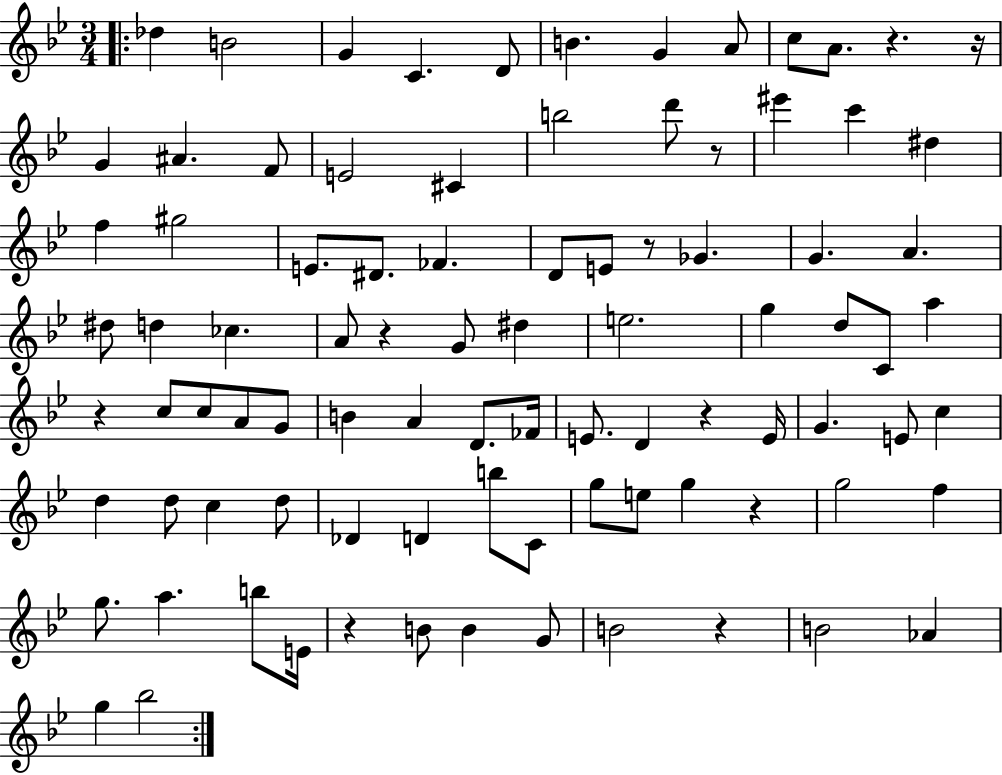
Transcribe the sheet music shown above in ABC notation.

X:1
T:
M:3/4
L:1/8
K:Bb
|: _d2 =B4 | G2 C3 D | =B3 G2 A | c A3/2 z3 z/2 |
G2 ^A3 F | =E4 ^C2 | =b4 d' z | ^e'2 c'2 ^d2 |
f2 ^g4 | =E3/2 ^D3/2 _F3 | D =E z _G3 | G3 A3 |
^d =d2 _c3 | A z2 G ^d2 | =e6 | g2 d C a2 |
z2 c c A G | =B2 A2 D3/2 _F/2 | =E3/2 D2 z2 =E/2 | G3 =E c2 |
d2 d c2 d | _D2 =D2 =b C | g =e g2 z2 | g4 f2 |
g3/2 a3 =b =E/2 | z2 =B =B2 G | =B4 z2 | =B4 _A2 |
g2 b4 :|